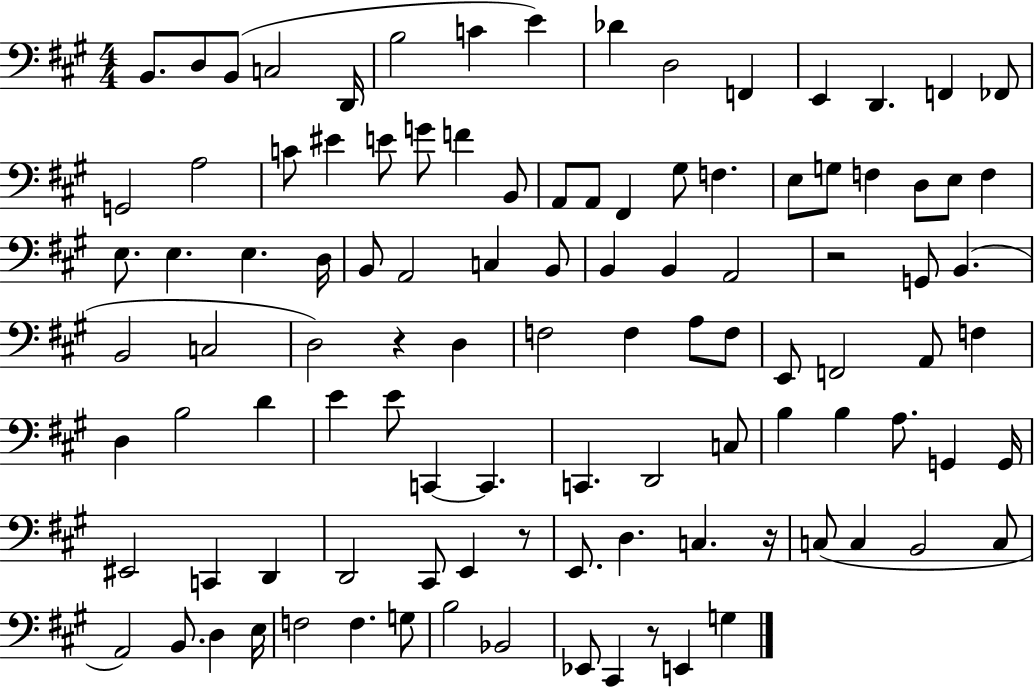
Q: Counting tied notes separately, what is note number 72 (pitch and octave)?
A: A3